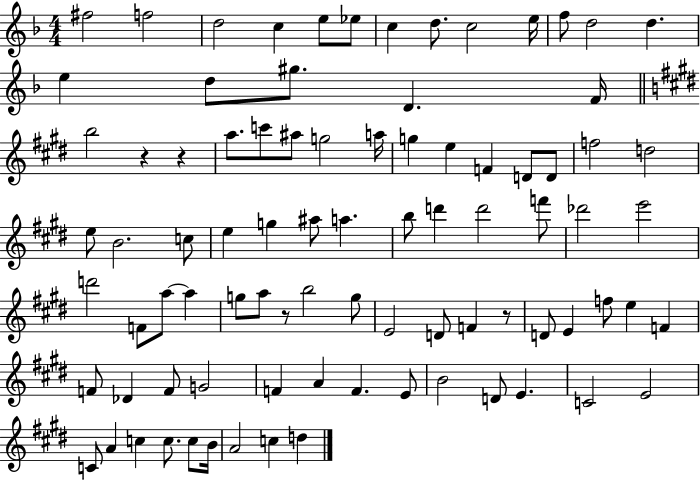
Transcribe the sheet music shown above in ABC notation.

X:1
T:
M:4/4
L:1/8
K:F
^f4 =f4 | d4 c2 e _e | c2 d3/2 c4 e/2 | f d4 d3 |
e2 d ^g3/2 D3 F/2 ||
K:E
b4 z2 z2 | a3/2 =c' ^a =g4 =a/2 | =g2 e2 =F2 =D =D | =f4 =d4 |
e B6 =c | e2 =g2 ^a =a3 | b =d'2 =d'4 =f' | _d'4 e'4 |
=d'4 =F a- a2 | =g a z b4 =g | E4 =D =F2 z | =D E2 =f e2 =F2 |
=F _D2 =F =G4 | =F2 A2 =F3 E | B4 =D E3 | =C4 E4 |
=C A2 =c2 =c3/2 =c B/2 | A4 =c2 =d2 |]